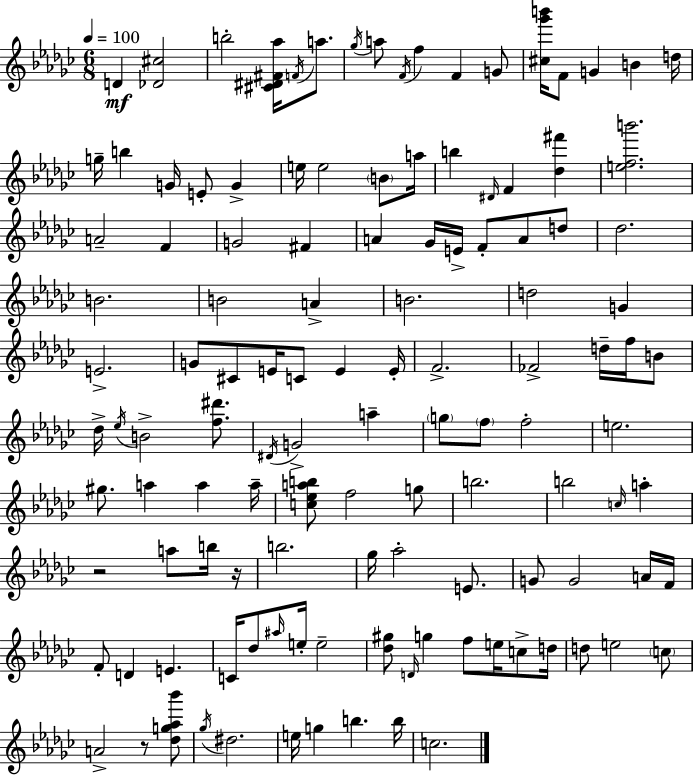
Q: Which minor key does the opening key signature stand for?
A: Eb minor